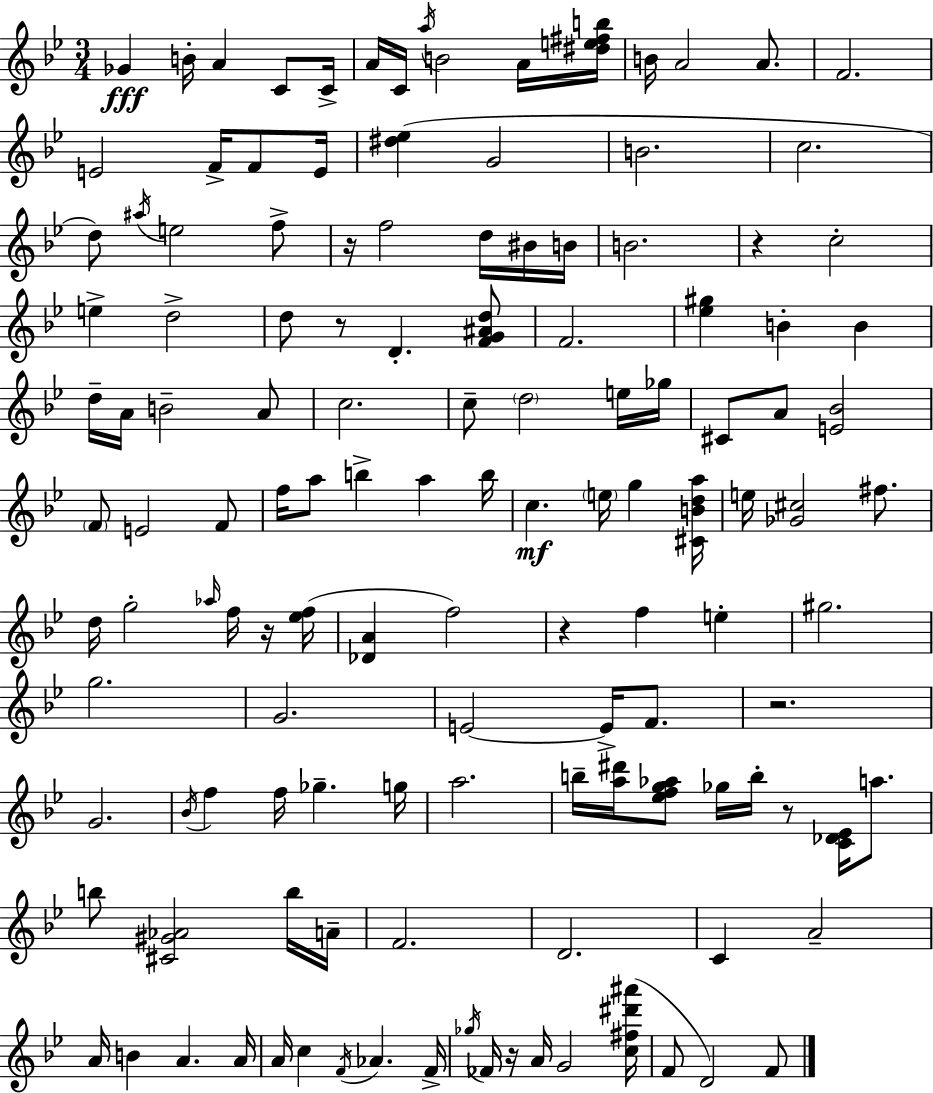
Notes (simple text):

Gb4/q B4/s A4/q C4/e C4/s A4/s C4/s {A5/s} B4/h A4/s [D#5,E5,F#5,B5]/s B4/s A4/h A4/e. F4/h. E4/h F4/s F4/e E4/s [D#5,Eb5]/q G4/h B4/h. C5/h. D5/e {A#5/s} E5/h F5/e R/s F5/h D5/s B#4/s B4/s B4/h. R/q C5/h E5/q D5/h D5/e R/e D4/q. [F4,G4,A#4,D5]/e F4/h. [Eb5,G#5]/q B4/q B4/q D5/s A4/s B4/h A4/e C5/h. C5/e D5/h E5/s Gb5/s C#4/e A4/e [E4,Bb4]/h F4/e E4/h F4/e F5/s A5/e B5/q A5/q B5/s C5/q. E5/s G5/q [C#4,B4,D5,A5]/s E5/s [Gb4,C#5]/h F#5/e. D5/s G5/h {Ab5/s} F5/s R/s [Eb5,F5]/s [Db4,A4]/q F5/h R/q F5/q E5/q G#5/h. G5/h. G4/h. E4/h E4/s F4/e. R/h. G4/h. {Bb4/s} F5/q F5/s Gb5/q. G5/s A5/h. B5/s [A5,D#6]/s [Eb5,F5,G5,Ab5]/e Gb5/s B5/s R/e [C4,Db4,Eb4]/s A5/e. B5/e [C#4,G#4,Ab4]/h B5/s A4/s F4/h. D4/h. C4/q A4/h A4/s B4/q A4/q. A4/s A4/s C5/q {F4/s} Ab4/q. F4/s {Gb5/s} Fb4/s R/s A4/s G4/h [C5,F#5,D#6,A#6]/s F4/e D4/h F4/e